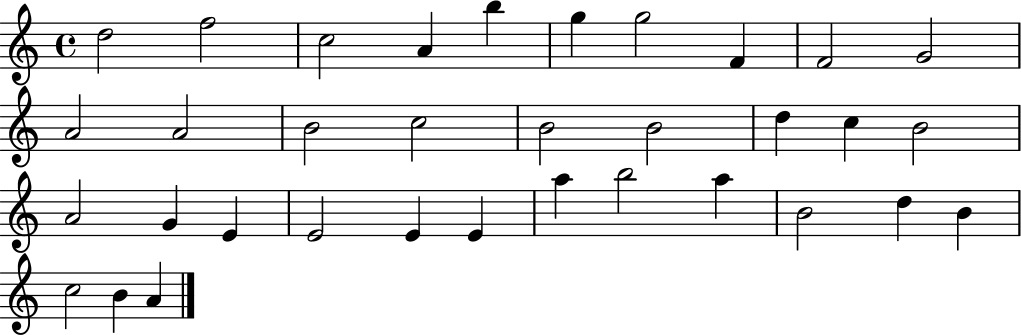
D5/h F5/h C5/h A4/q B5/q G5/q G5/h F4/q F4/h G4/h A4/h A4/h B4/h C5/h B4/h B4/h D5/q C5/q B4/h A4/h G4/q E4/q E4/h E4/q E4/q A5/q B5/h A5/q B4/h D5/q B4/q C5/h B4/q A4/q